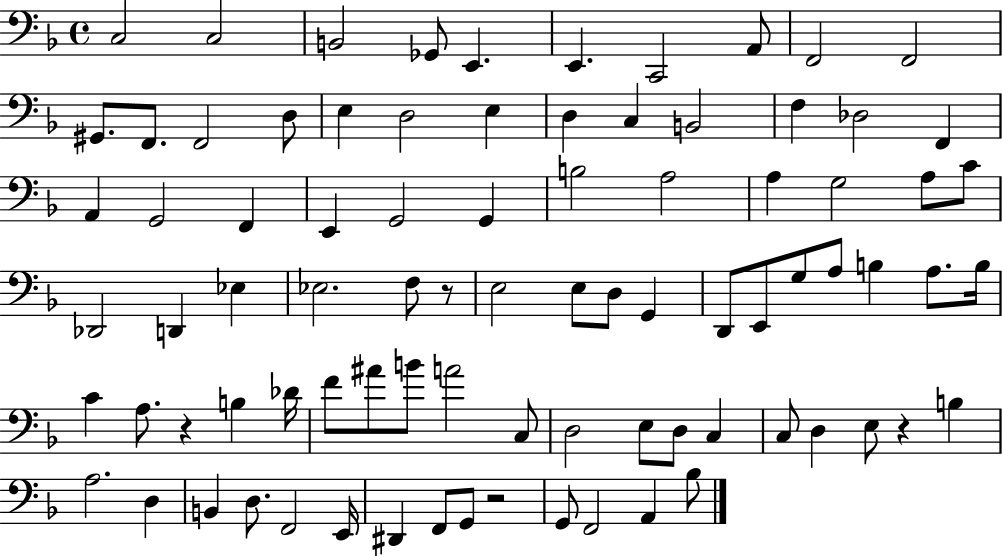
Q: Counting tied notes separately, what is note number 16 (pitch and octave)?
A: D3